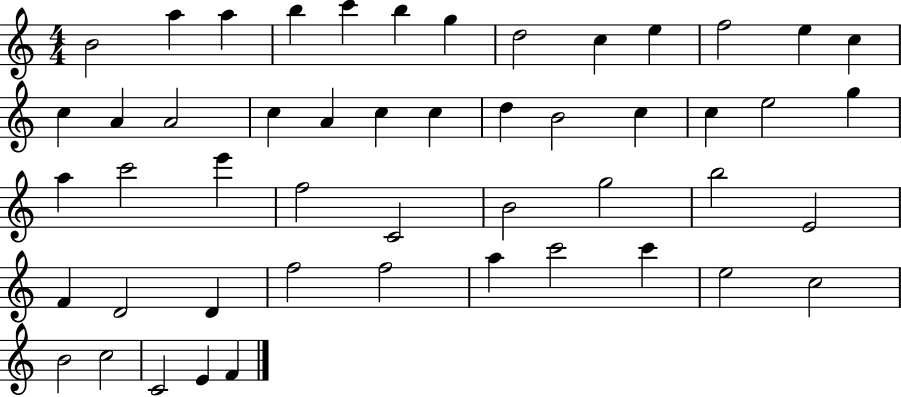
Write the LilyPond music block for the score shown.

{
  \clef treble
  \numericTimeSignature
  \time 4/4
  \key c \major
  b'2 a''4 a''4 | b''4 c'''4 b''4 g''4 | d''2 c''4 e''4 | f''2 e''4 c''4 | \break c''4 a'4 a'2 | c''4 a'4 c''4 c''4 | d''4 b'2 c''4 | c''4 e''2 g''4 | \break a''4 c'''2 e'''4 | f''2 c'2 | b'2 g''2 | b''2 e'2 | \break f'4 d'2 d'4 | f''2 f''2 | a''4 c'''2 c'''4 | e''2 c''2 | \break b'2 c''2 | c'2 e'4 f'4 | \bar "|."
}